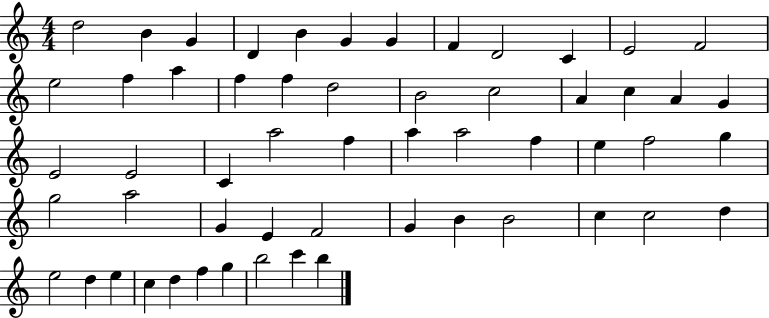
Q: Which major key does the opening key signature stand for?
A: C major